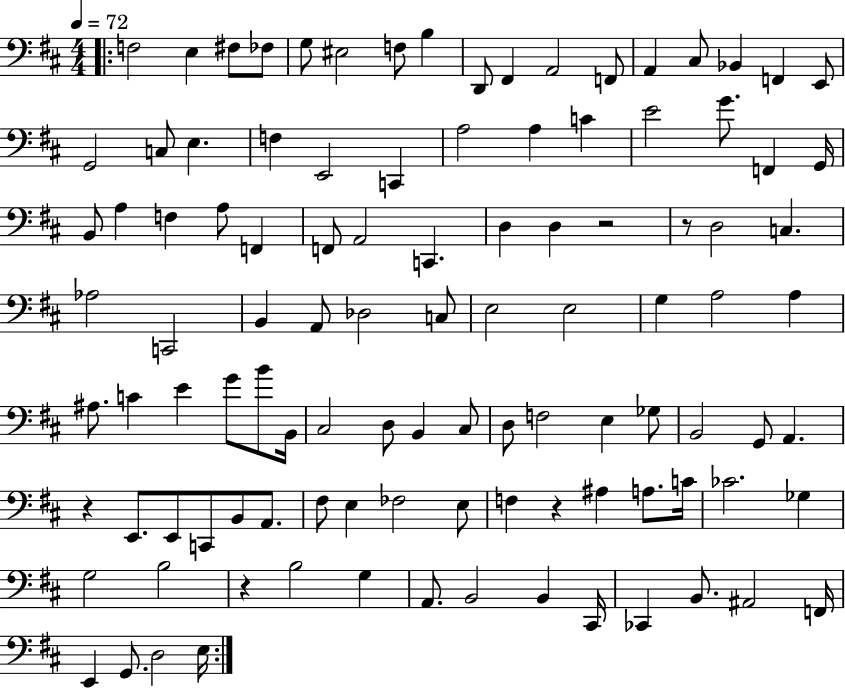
{
  \clef bass
  \numericTimeSignature
  \time 4/4
  \key d \major
  \tempo 4 = 72
  \repeat volta 2 { \bar ".|:" f2 e4 fis8 fes8 | g8 eis2 f8 b4 | d,8 fis,4 a,2 f,8 | a,4 cis8 bes,4 f,4 e,8 | \break g,2 c8 e4. | f4 e,2 c,4 | a2 a4 c'4 | e'2 g'8. f,4 g,16 | \break b,8 a4 f4 a8 f,4 | f,8 a,2 c,4. | d4 d4 r2 | r8 d2 c4. | \break aes2 c,2 | b,4 a,8 des2 c8 | e2 e2 | g4 a2 a4 | \break ais8. c'4 e'4 g'8 b'8 b,16 | cis2 d8 b,4 cis8 | d8 f2 e4 ges8 | b,2 g,8 a,4. | \break r4 e,8. e,8 c,8 b,8 a,8. | fis8 e4 fes2 e8 | f4 r4 ais4 a8. c'16 | ces'2. ges4 | \break g2 b2 | r4 b2 g4 | a,8. b,2 b,4 cis,16 | ces,4 b,8. ais,2 f,16 | \break e,4 g,8. d2 e16 | }
}